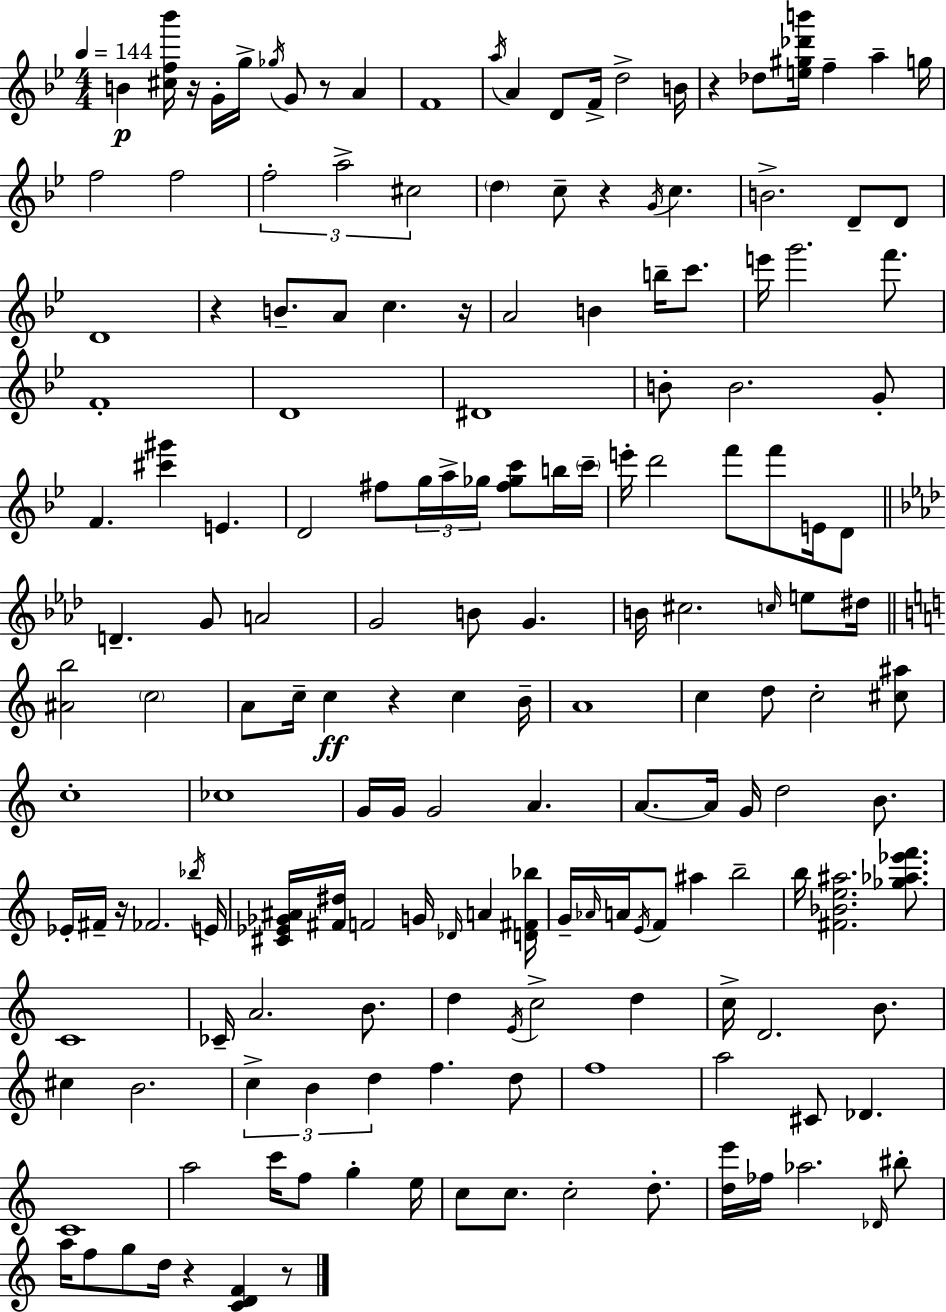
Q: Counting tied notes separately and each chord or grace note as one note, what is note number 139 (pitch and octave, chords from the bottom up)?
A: D5